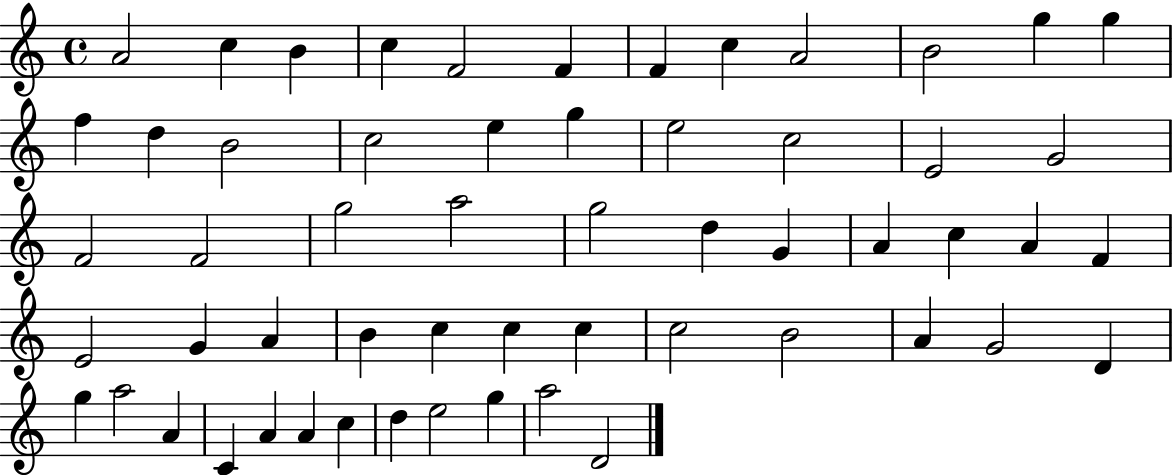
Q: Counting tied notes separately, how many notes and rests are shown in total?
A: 57